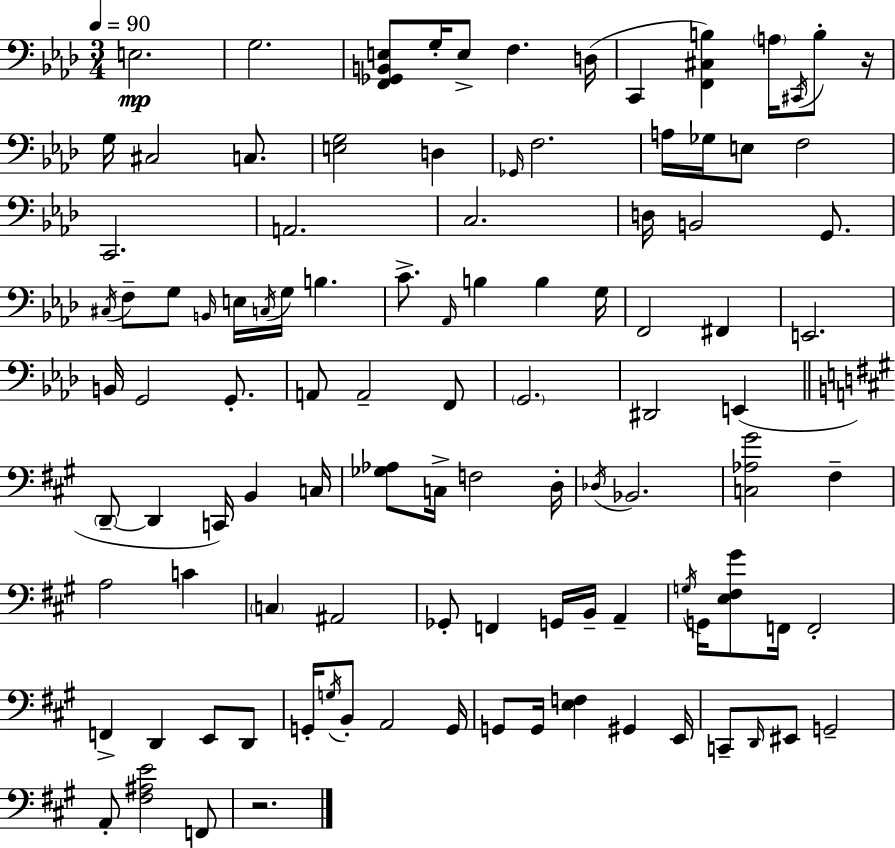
E3/h. G3/h. [F2,Gb2,B2,E3]/e G3/s E3/e F3/q. D3/s C2/q [F2,C#3,B3]/q A3/s {C#2/s} B3/e R/s G3/s C#3/h C3/e. [E3,G3]/h D3/q {Gb2/s} F3/h. A3/s Gb3/s E3/e F3/h C2/h. A2/h. C3/h. D3/s B2/h G2/e. {C#3/s} F3/e G3/e {B2/s} E3/s {C3/s} G3/s B3/q. C4/e. {Ab2/s} B3/q B3/q G3/s F2/h F#2/q E2/h. B2/s G2/h G2/e. A2/e A2/h F2/e G2/h. D#2/h E2/q D2/e D2/q C2/s B2/q C3/s [Gb3,Ab3]/e C3/s F3/h D3/s {Db3/s} Bb2/h. [C3,Ab3,G#4]/h F#3/q A3/h C4/q C3/q A#2/h Gb2/e F2/q G2/s B2/s A2/q {G3/s} G2/s [E3,F#3,G#4]/e F2/s F2/h F2/q D2/q E2/e D2/e G2/s {G3/s} B2/e A2/h G2/s G2/e G2/s [E3,F3]/q G#2/q E2/s C2/e {D2/s} E#2/e G2/h A2/e [F#3,A#3,E4]/h F2/e R/h.